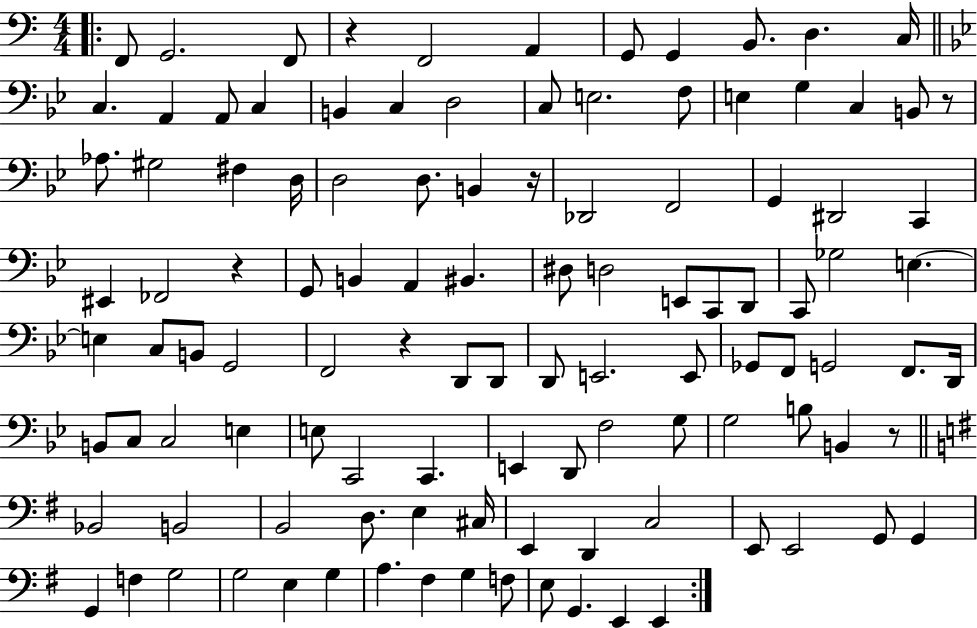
F2/e G2/h. F2/e R/q F2/h A2/q G2/e G2/q B2/e. D3/q. C3/s C3/q. A2/q A2/e C3/q B2/q C3/q D3/h C3/e E3/h. F3/e E3/q G3/q C3/q B2/e R/e Ab3/e. G#3/h F#3/q D3/s D3/h D3/e. B2/q R/s Db2/h F2/h G2/q D#2/h C2/q E#2/q Fb2/h R/q G2/e B2/q A2/q B#2/q. D#3/e D3/h E2/e C2/e D2/e C2/e Gb3/h E3/q. E3/q C3/e B2/e G2/h F2/h R/q D2/e D2/e D2/e E2/h. E2/e Gb2/e F2/e G2/h F2/e. D2/s B2/e C3/e C3/h E3/q E3/e C2/h C2/q. E2/q D2/e F3/h G3/e G3/h B3/e B2/q R/e Bb2/h B2/h B2/h D3/e. E3/q C#3/s E2/q D2/q C3/h E2/e E2/h G2/e G2/q G2/q F3/q G3/h G3/h E3/q G3/q A3/q. F#3/q G3/q F3/e E3/e G2/q. E2/q E2/q